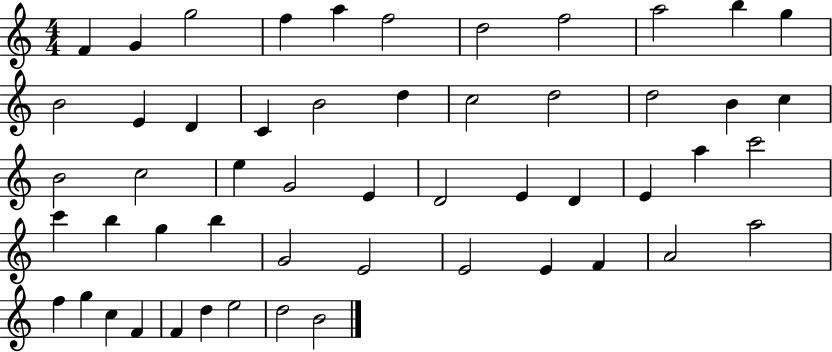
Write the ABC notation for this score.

X:1
T:
M:4/4
L:1/8
K:C
F2 G2 g4 | f2 a2 f4 | d4 f4 | a4 b2 g2 |
B4 E2 D2 | C2 B4 d2 | c4 d4 | d4 B2 c2 |
B4 c4 | e2 G4 E2 | D4 E2 D2 | E2 a2 c'4 |
c'2 b2 g2 b2 | G4 E4 | E4 E2 F2 | A4 a4 |
f2 g2 c2 F2 | F2 d2 e4 | d4 B4 |]